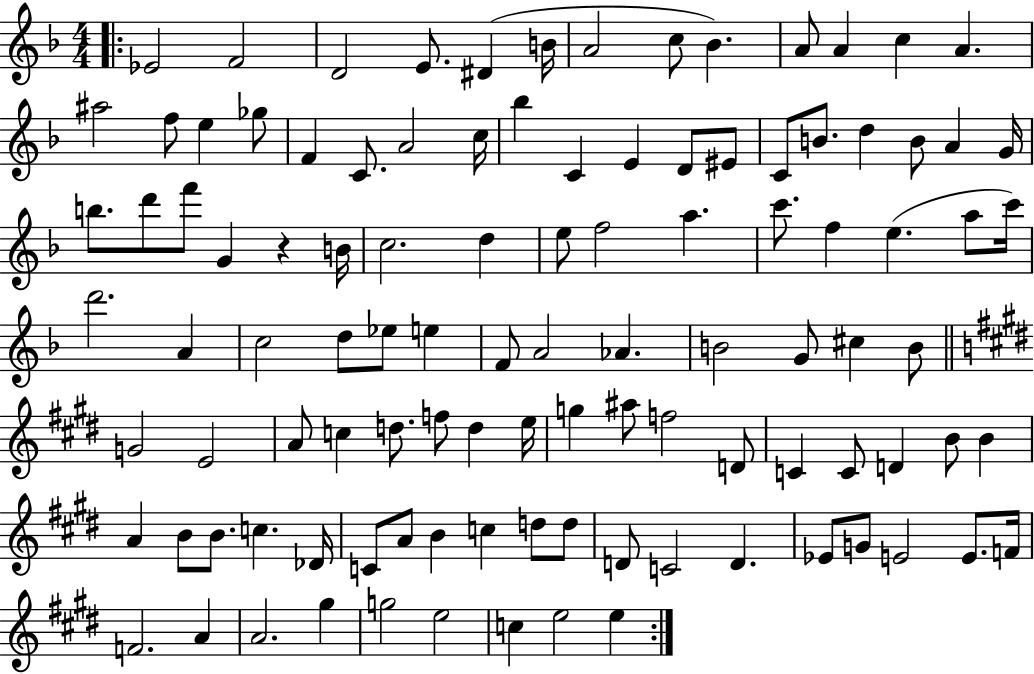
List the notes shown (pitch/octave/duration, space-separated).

Eb4/h F4/h D4/h E4/e. D#4/q B4/s A4/h C5/e Bb4/q. A4/e A4/q C5/q A4/q. A#5/h F5/e E5/q Gb5/e F4/q C4/e. A4/h C5/s Bb5/q C4/q E4/q D4/e E#4/e C4/e B4/e. D5/q B4/e A4/q G4/s B5/e. D6/e F6/e G4/q R/q B4/s C5/h. D5/q E5/e F5/h A5/q. C6/e. F5/q E5/q. A5/e C6/s D6/h. A4/q C5/h D5/e Eb5/e E5/q F4/e A4/h Ab4/q. B4/h G4/e C#5/q B4/e G4/h E4/h A4/e C5/q D5/e. F5/e D5/q E5/s G5/q A#5/e F5/h D4/e C4/q C4/e D4/q B4/e B4/q A4/q B4/e B4/e. C5/q. Db4/s C4/e A4/e B4/q C5/q D5/e D5/e D4/e C4/h D4/q. Eb4/e G4/e E4/h E4/e. F4/s F4/h. A4/q A4/h. G#5/q G5/h E5/h C5/q E5/h E5/q